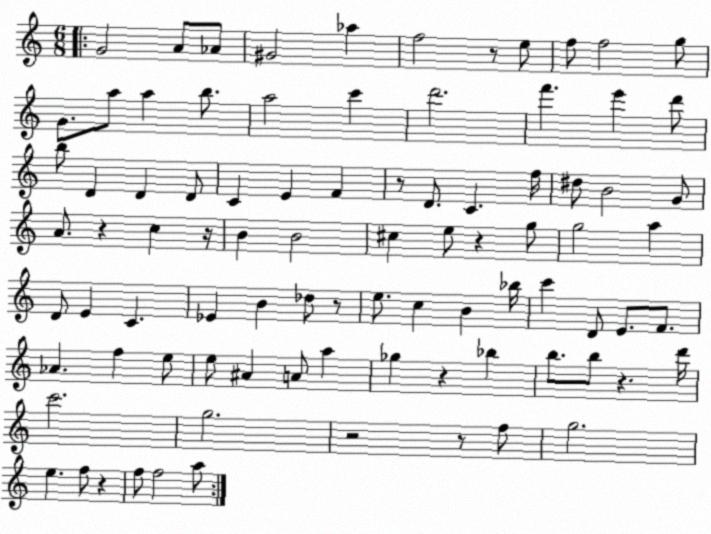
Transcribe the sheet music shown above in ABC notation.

X:1
T:
M:6/8
L:1/8
K:C
|: G4 A _A | ^G4 _a2 | f4 z e | f f4 g |
G3/2 a a2 b3/2 | a4 c'2 | d'6 | f'3 e'2 d' |
b D2 D2 D | C2 E2 F2 | z D3/2 C3 f/2 | ^d B4 G |
A3/2 z2 c2 z/2 | B2 B4 | ^c2 e z2 g | g4 a2 |
D E2 C3 | _E2 B2 _d z | e3/2 c2 B2 _b/2 | c'2 D E3/2 F3/2 |
_A3 f2 e | e ^A2 =A =a2 | _g2 z2 _b2 | b3/2 b z3 d'/2 |
c'6 | g6 | z4 z f | g6 |
e3 f z2 | f f4 a :|